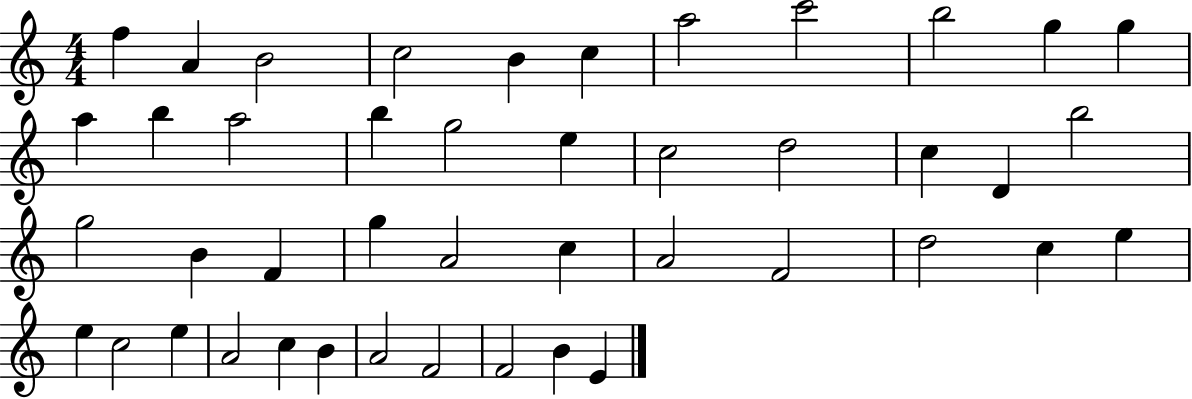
F5/q A4/q B4/h C5/h B4/q C5/q A5/h C6/h B5/h G5/q G5/q A5/q B5/q A5/h B5/q G5/h E5/q C5/h D5/h C5/q D4/q B5/h G5/h B4/q F4/q G5/q A4/h C5/q A4/h F4/h D5/h C5/q E5/q E5/q C5/h E5/q A4/h C5/q B4/q A4/h F4/h F4/h B4/q E4/q